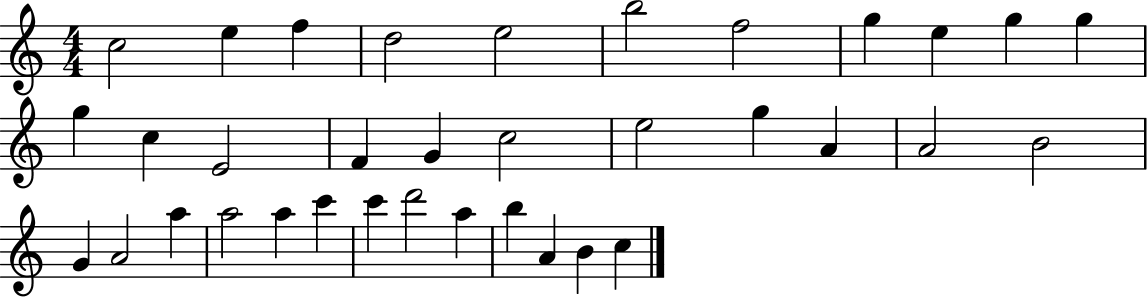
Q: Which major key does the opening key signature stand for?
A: C major